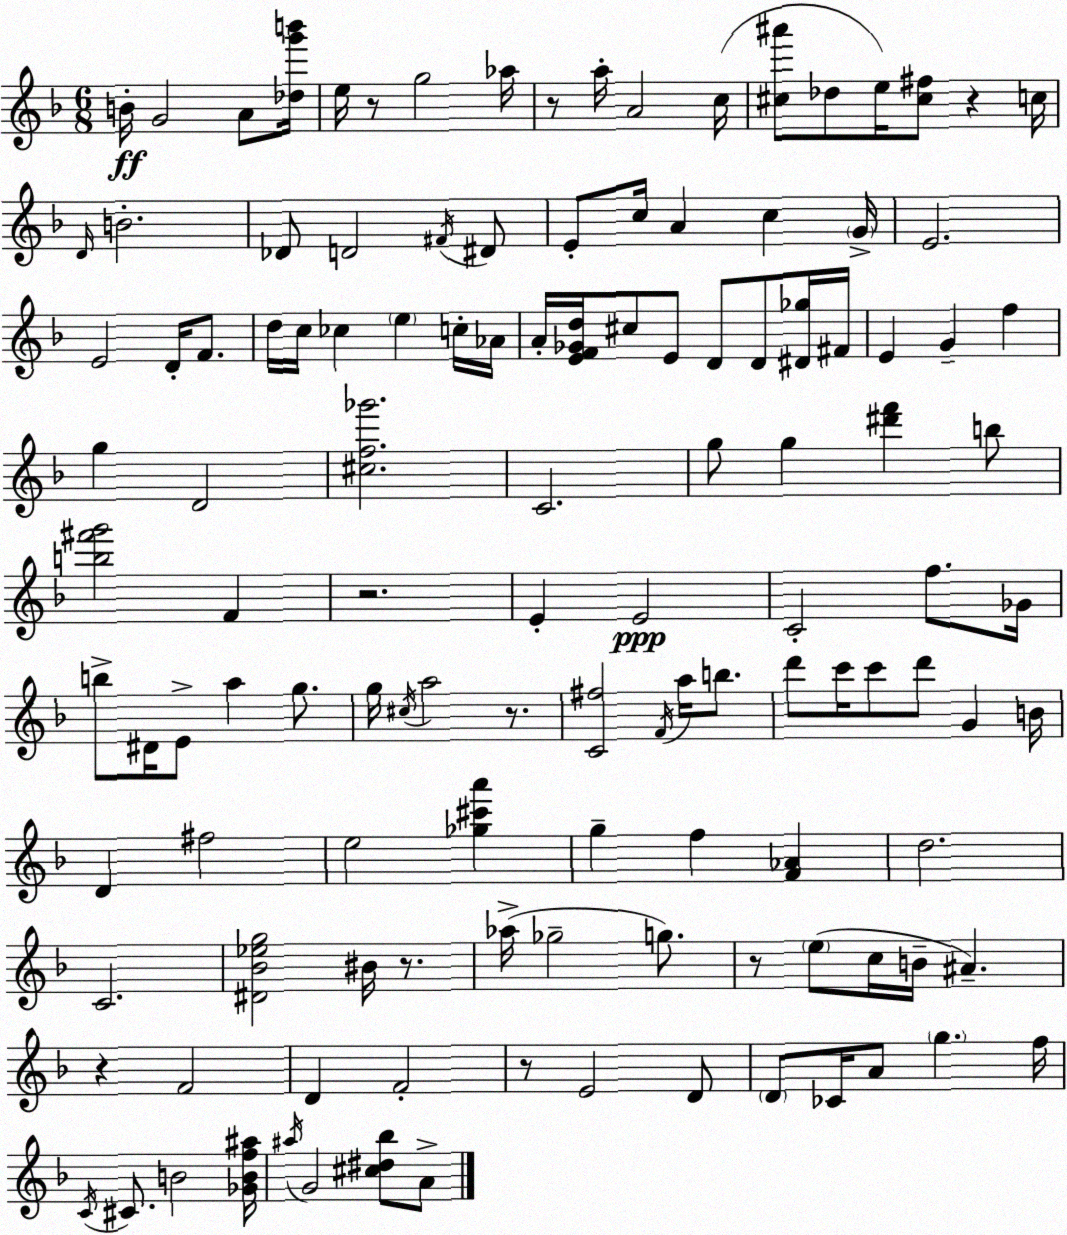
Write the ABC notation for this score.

X:1
T:
M:6/8
L:1/8
K:Dm
!ff!.=B/2 G4 A [_dg'=b']/2 | e/2 z g4 _a/2 | z .a/2 A4 (c/2 | [^c^a'] _d e/2) [^c^f] z2 =c/2 |
{D/2} .=B6 | _D =D4 {/^F/2} ^D | .E c/2 A2 c2 !accent!G/2 | E6 |
E4 .D/2 F3/2 | d/2 c/2 _c2 e2 .=c/2 _A/2 | .A/2 [EF_Gd]/2 ^c E D D [^D_g]/2 ^F/2 | E2 !tenuto!G2 f2 |
g2 D4 | [^cf_g']6 | C6 | g g2 [^d'f']2 =b |
[=b^f'g']4 =F2 | z6 | .E2 !ppp!E4 | .C4 f3/2 _G/2 |
!accent!=b ^D/2 !accent!E a2 g3/2 | g/2 {/^c/2} a4 z3/2 | [C^f]4 {/=F/2} a/2 =b3/2 | d' c'/2 c' d' G2 =B/2 |
D2 ^f4 | e4 [_g^c'a']2 | !tenuto!g2 f2 [F_A]2 | d6 |
C6 | [^DB_eg]4 ^B/2 z3/2 | (!accent!_a/2 !tenuto!_g4 =g3/2) | z (e c/2 !tenuto!=B/2 !tenuto!^A3) |
z2 F4 | D2 .F4 | z E4 D | D _C/2 A g3 f/2 |
{/C/2} ^C3/2 =B4 [_G=Bf^a]/2 | {/^a/2} G4 [^c^db] !accent!=A |]